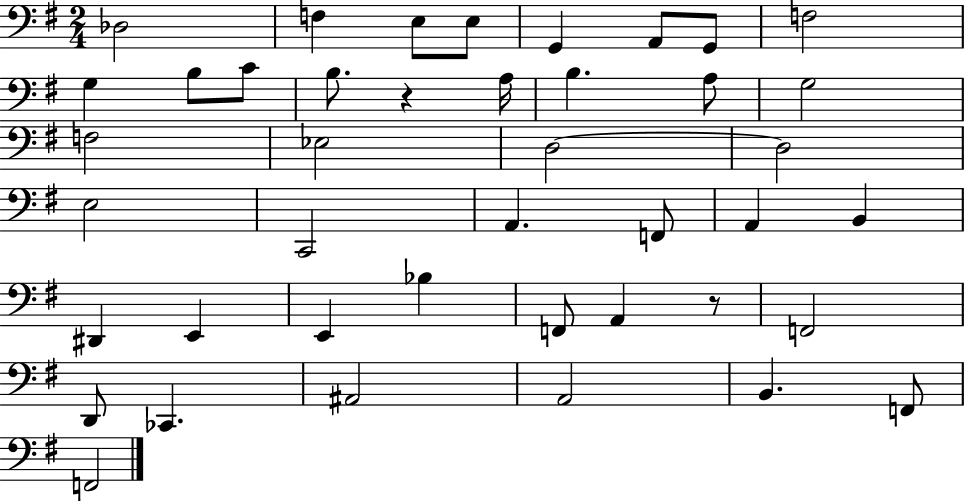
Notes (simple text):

Db3/h F3/q E3/e E3/e G2/q A2/e G2/e F3/h G3/q B3/e C4/e B3/e. R/q A3/s B3/q. A3/e G3/h F3/h Eb3/h D3/h D3/h E3/h C2/h A2/q. F2/e A2/q B2/q D#2/q E2/q E2/q Bb3/q F2/e A2/q R/e F2/h D2/e Cb2/q. A#2/h A2/h B2/q. F2/e F2/h